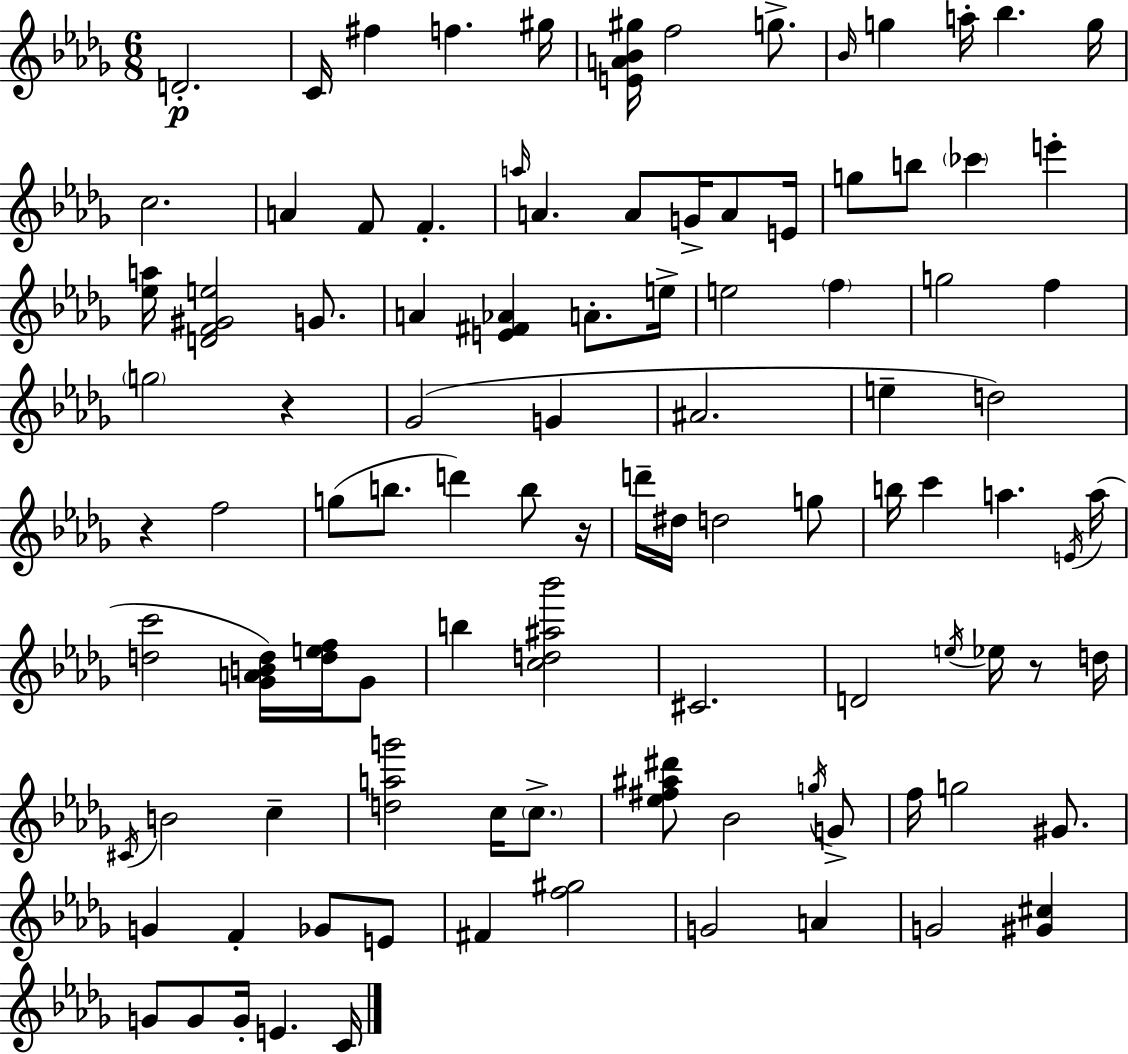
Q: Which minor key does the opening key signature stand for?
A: Bb minor